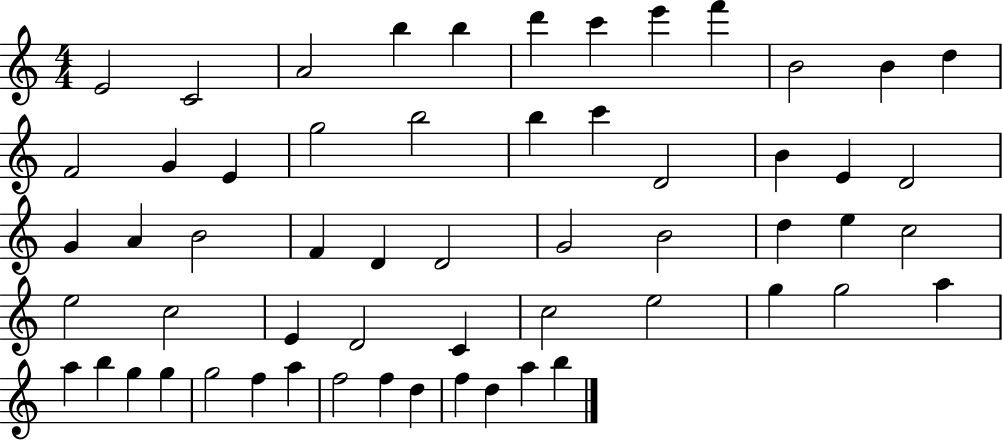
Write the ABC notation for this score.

X:1
T:
M:4/4
L:1/8
K:C
E4 C4 | A4 b2 b2 | d'2 c'2 e'2 f'2 | B4 B2 d2 |
F4 G2 E2 | g4 b4 | b2 c'2 D4 | B2 E2 D4 |
G2 A2 B4 | F2 D2 D4 | G4 B4 | d2 e2 c4 |
e4 c4 | E2 D4 C2 | c4 e4 | g2 g4 a2 |
a2 b2 g2 g2 | g4 f2 a2 | f4 f2 d2 | f2 d2 a2 b2 |]